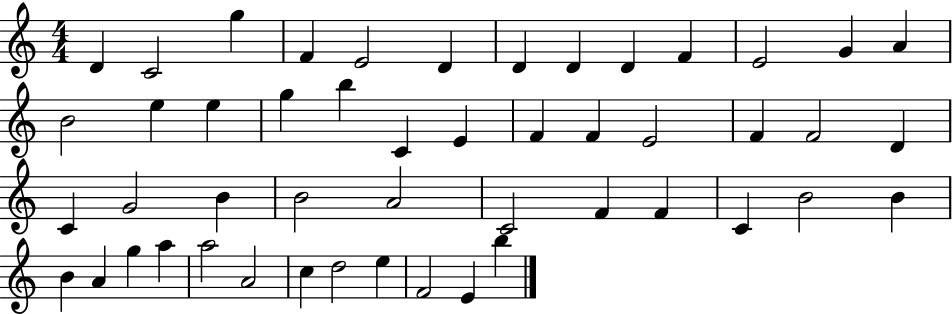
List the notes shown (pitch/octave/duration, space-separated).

D4/q C4/h G5/q F4/q E4/h D4/q D4/q D4/q D4/q F4/q E4/h G4/q A4/q B4/h E5/q E5/q G5/q B5/q C4/q E4/q F4/q F4/q E4/h F4/q F4/h D4/q C4/q G4/h B4/q B4/h A4/h C4/h F4/q F4/q C4/q B4/h B4/q B4/q A4/q G5/q A5/q A5/h A4/h C5/q D5/h E5/q F4/h E4/q B5/q